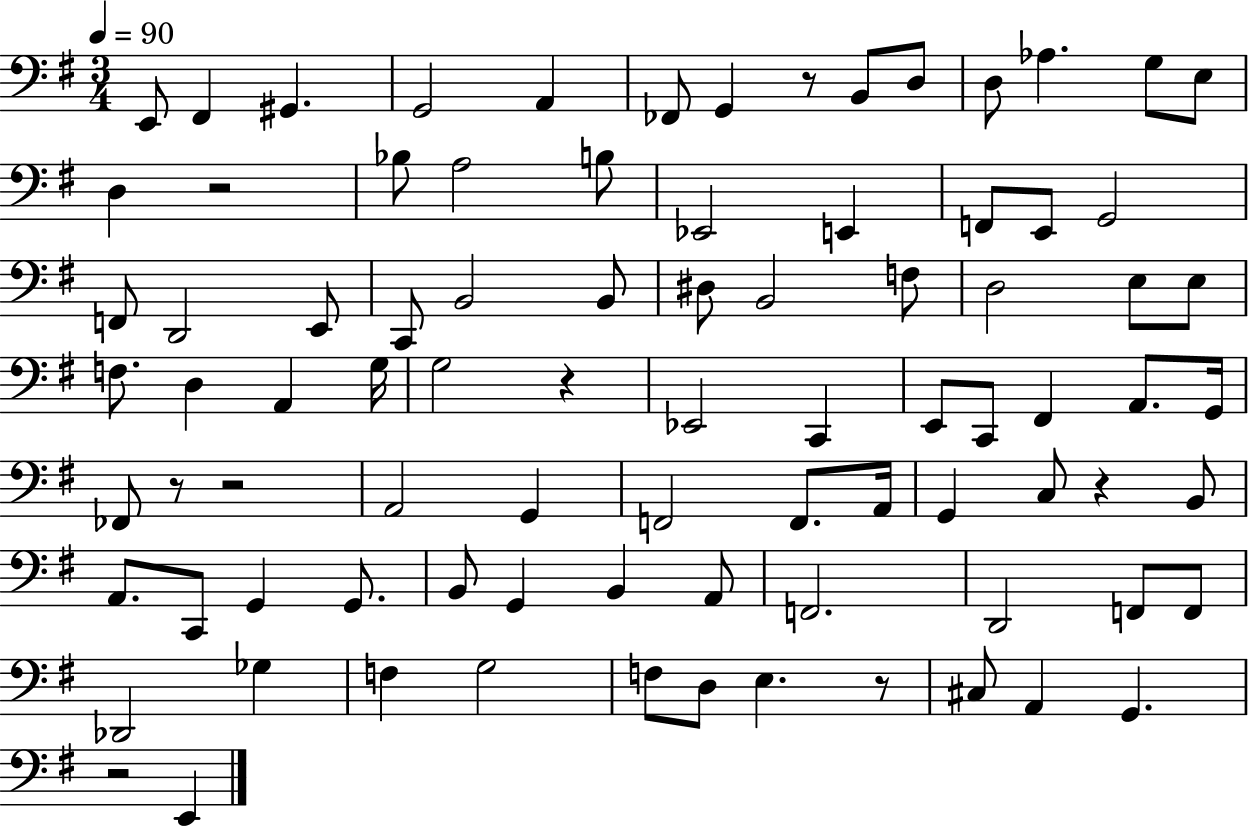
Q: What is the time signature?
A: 3/4